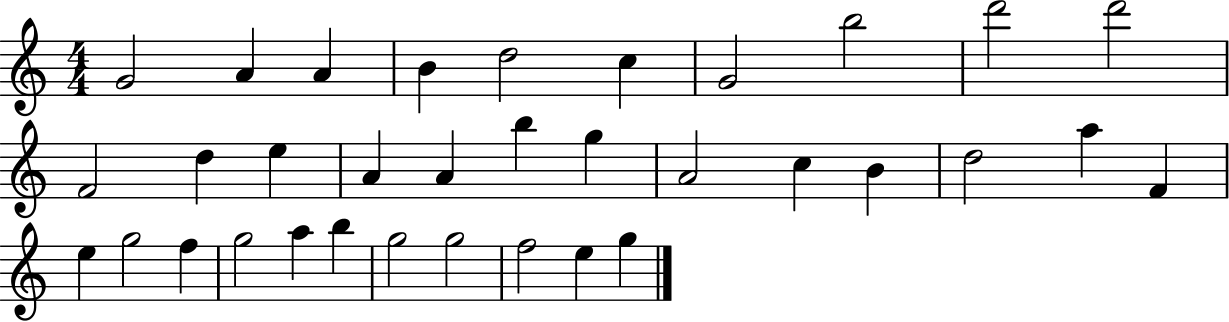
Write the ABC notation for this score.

X:1
T:
M:4/4
L:1/8
K:C
G4 A2 A2 | B2 d4 c2 | G4 b4 | d'4 d'4 |
F4 d2 e2 | A2 A2 b2 g2 | A4 c2 B2 | d4 a2 F2 |
e2 g4 f2 | g4 a2 b2 | g4 g4 | f4 e2 g2 |]